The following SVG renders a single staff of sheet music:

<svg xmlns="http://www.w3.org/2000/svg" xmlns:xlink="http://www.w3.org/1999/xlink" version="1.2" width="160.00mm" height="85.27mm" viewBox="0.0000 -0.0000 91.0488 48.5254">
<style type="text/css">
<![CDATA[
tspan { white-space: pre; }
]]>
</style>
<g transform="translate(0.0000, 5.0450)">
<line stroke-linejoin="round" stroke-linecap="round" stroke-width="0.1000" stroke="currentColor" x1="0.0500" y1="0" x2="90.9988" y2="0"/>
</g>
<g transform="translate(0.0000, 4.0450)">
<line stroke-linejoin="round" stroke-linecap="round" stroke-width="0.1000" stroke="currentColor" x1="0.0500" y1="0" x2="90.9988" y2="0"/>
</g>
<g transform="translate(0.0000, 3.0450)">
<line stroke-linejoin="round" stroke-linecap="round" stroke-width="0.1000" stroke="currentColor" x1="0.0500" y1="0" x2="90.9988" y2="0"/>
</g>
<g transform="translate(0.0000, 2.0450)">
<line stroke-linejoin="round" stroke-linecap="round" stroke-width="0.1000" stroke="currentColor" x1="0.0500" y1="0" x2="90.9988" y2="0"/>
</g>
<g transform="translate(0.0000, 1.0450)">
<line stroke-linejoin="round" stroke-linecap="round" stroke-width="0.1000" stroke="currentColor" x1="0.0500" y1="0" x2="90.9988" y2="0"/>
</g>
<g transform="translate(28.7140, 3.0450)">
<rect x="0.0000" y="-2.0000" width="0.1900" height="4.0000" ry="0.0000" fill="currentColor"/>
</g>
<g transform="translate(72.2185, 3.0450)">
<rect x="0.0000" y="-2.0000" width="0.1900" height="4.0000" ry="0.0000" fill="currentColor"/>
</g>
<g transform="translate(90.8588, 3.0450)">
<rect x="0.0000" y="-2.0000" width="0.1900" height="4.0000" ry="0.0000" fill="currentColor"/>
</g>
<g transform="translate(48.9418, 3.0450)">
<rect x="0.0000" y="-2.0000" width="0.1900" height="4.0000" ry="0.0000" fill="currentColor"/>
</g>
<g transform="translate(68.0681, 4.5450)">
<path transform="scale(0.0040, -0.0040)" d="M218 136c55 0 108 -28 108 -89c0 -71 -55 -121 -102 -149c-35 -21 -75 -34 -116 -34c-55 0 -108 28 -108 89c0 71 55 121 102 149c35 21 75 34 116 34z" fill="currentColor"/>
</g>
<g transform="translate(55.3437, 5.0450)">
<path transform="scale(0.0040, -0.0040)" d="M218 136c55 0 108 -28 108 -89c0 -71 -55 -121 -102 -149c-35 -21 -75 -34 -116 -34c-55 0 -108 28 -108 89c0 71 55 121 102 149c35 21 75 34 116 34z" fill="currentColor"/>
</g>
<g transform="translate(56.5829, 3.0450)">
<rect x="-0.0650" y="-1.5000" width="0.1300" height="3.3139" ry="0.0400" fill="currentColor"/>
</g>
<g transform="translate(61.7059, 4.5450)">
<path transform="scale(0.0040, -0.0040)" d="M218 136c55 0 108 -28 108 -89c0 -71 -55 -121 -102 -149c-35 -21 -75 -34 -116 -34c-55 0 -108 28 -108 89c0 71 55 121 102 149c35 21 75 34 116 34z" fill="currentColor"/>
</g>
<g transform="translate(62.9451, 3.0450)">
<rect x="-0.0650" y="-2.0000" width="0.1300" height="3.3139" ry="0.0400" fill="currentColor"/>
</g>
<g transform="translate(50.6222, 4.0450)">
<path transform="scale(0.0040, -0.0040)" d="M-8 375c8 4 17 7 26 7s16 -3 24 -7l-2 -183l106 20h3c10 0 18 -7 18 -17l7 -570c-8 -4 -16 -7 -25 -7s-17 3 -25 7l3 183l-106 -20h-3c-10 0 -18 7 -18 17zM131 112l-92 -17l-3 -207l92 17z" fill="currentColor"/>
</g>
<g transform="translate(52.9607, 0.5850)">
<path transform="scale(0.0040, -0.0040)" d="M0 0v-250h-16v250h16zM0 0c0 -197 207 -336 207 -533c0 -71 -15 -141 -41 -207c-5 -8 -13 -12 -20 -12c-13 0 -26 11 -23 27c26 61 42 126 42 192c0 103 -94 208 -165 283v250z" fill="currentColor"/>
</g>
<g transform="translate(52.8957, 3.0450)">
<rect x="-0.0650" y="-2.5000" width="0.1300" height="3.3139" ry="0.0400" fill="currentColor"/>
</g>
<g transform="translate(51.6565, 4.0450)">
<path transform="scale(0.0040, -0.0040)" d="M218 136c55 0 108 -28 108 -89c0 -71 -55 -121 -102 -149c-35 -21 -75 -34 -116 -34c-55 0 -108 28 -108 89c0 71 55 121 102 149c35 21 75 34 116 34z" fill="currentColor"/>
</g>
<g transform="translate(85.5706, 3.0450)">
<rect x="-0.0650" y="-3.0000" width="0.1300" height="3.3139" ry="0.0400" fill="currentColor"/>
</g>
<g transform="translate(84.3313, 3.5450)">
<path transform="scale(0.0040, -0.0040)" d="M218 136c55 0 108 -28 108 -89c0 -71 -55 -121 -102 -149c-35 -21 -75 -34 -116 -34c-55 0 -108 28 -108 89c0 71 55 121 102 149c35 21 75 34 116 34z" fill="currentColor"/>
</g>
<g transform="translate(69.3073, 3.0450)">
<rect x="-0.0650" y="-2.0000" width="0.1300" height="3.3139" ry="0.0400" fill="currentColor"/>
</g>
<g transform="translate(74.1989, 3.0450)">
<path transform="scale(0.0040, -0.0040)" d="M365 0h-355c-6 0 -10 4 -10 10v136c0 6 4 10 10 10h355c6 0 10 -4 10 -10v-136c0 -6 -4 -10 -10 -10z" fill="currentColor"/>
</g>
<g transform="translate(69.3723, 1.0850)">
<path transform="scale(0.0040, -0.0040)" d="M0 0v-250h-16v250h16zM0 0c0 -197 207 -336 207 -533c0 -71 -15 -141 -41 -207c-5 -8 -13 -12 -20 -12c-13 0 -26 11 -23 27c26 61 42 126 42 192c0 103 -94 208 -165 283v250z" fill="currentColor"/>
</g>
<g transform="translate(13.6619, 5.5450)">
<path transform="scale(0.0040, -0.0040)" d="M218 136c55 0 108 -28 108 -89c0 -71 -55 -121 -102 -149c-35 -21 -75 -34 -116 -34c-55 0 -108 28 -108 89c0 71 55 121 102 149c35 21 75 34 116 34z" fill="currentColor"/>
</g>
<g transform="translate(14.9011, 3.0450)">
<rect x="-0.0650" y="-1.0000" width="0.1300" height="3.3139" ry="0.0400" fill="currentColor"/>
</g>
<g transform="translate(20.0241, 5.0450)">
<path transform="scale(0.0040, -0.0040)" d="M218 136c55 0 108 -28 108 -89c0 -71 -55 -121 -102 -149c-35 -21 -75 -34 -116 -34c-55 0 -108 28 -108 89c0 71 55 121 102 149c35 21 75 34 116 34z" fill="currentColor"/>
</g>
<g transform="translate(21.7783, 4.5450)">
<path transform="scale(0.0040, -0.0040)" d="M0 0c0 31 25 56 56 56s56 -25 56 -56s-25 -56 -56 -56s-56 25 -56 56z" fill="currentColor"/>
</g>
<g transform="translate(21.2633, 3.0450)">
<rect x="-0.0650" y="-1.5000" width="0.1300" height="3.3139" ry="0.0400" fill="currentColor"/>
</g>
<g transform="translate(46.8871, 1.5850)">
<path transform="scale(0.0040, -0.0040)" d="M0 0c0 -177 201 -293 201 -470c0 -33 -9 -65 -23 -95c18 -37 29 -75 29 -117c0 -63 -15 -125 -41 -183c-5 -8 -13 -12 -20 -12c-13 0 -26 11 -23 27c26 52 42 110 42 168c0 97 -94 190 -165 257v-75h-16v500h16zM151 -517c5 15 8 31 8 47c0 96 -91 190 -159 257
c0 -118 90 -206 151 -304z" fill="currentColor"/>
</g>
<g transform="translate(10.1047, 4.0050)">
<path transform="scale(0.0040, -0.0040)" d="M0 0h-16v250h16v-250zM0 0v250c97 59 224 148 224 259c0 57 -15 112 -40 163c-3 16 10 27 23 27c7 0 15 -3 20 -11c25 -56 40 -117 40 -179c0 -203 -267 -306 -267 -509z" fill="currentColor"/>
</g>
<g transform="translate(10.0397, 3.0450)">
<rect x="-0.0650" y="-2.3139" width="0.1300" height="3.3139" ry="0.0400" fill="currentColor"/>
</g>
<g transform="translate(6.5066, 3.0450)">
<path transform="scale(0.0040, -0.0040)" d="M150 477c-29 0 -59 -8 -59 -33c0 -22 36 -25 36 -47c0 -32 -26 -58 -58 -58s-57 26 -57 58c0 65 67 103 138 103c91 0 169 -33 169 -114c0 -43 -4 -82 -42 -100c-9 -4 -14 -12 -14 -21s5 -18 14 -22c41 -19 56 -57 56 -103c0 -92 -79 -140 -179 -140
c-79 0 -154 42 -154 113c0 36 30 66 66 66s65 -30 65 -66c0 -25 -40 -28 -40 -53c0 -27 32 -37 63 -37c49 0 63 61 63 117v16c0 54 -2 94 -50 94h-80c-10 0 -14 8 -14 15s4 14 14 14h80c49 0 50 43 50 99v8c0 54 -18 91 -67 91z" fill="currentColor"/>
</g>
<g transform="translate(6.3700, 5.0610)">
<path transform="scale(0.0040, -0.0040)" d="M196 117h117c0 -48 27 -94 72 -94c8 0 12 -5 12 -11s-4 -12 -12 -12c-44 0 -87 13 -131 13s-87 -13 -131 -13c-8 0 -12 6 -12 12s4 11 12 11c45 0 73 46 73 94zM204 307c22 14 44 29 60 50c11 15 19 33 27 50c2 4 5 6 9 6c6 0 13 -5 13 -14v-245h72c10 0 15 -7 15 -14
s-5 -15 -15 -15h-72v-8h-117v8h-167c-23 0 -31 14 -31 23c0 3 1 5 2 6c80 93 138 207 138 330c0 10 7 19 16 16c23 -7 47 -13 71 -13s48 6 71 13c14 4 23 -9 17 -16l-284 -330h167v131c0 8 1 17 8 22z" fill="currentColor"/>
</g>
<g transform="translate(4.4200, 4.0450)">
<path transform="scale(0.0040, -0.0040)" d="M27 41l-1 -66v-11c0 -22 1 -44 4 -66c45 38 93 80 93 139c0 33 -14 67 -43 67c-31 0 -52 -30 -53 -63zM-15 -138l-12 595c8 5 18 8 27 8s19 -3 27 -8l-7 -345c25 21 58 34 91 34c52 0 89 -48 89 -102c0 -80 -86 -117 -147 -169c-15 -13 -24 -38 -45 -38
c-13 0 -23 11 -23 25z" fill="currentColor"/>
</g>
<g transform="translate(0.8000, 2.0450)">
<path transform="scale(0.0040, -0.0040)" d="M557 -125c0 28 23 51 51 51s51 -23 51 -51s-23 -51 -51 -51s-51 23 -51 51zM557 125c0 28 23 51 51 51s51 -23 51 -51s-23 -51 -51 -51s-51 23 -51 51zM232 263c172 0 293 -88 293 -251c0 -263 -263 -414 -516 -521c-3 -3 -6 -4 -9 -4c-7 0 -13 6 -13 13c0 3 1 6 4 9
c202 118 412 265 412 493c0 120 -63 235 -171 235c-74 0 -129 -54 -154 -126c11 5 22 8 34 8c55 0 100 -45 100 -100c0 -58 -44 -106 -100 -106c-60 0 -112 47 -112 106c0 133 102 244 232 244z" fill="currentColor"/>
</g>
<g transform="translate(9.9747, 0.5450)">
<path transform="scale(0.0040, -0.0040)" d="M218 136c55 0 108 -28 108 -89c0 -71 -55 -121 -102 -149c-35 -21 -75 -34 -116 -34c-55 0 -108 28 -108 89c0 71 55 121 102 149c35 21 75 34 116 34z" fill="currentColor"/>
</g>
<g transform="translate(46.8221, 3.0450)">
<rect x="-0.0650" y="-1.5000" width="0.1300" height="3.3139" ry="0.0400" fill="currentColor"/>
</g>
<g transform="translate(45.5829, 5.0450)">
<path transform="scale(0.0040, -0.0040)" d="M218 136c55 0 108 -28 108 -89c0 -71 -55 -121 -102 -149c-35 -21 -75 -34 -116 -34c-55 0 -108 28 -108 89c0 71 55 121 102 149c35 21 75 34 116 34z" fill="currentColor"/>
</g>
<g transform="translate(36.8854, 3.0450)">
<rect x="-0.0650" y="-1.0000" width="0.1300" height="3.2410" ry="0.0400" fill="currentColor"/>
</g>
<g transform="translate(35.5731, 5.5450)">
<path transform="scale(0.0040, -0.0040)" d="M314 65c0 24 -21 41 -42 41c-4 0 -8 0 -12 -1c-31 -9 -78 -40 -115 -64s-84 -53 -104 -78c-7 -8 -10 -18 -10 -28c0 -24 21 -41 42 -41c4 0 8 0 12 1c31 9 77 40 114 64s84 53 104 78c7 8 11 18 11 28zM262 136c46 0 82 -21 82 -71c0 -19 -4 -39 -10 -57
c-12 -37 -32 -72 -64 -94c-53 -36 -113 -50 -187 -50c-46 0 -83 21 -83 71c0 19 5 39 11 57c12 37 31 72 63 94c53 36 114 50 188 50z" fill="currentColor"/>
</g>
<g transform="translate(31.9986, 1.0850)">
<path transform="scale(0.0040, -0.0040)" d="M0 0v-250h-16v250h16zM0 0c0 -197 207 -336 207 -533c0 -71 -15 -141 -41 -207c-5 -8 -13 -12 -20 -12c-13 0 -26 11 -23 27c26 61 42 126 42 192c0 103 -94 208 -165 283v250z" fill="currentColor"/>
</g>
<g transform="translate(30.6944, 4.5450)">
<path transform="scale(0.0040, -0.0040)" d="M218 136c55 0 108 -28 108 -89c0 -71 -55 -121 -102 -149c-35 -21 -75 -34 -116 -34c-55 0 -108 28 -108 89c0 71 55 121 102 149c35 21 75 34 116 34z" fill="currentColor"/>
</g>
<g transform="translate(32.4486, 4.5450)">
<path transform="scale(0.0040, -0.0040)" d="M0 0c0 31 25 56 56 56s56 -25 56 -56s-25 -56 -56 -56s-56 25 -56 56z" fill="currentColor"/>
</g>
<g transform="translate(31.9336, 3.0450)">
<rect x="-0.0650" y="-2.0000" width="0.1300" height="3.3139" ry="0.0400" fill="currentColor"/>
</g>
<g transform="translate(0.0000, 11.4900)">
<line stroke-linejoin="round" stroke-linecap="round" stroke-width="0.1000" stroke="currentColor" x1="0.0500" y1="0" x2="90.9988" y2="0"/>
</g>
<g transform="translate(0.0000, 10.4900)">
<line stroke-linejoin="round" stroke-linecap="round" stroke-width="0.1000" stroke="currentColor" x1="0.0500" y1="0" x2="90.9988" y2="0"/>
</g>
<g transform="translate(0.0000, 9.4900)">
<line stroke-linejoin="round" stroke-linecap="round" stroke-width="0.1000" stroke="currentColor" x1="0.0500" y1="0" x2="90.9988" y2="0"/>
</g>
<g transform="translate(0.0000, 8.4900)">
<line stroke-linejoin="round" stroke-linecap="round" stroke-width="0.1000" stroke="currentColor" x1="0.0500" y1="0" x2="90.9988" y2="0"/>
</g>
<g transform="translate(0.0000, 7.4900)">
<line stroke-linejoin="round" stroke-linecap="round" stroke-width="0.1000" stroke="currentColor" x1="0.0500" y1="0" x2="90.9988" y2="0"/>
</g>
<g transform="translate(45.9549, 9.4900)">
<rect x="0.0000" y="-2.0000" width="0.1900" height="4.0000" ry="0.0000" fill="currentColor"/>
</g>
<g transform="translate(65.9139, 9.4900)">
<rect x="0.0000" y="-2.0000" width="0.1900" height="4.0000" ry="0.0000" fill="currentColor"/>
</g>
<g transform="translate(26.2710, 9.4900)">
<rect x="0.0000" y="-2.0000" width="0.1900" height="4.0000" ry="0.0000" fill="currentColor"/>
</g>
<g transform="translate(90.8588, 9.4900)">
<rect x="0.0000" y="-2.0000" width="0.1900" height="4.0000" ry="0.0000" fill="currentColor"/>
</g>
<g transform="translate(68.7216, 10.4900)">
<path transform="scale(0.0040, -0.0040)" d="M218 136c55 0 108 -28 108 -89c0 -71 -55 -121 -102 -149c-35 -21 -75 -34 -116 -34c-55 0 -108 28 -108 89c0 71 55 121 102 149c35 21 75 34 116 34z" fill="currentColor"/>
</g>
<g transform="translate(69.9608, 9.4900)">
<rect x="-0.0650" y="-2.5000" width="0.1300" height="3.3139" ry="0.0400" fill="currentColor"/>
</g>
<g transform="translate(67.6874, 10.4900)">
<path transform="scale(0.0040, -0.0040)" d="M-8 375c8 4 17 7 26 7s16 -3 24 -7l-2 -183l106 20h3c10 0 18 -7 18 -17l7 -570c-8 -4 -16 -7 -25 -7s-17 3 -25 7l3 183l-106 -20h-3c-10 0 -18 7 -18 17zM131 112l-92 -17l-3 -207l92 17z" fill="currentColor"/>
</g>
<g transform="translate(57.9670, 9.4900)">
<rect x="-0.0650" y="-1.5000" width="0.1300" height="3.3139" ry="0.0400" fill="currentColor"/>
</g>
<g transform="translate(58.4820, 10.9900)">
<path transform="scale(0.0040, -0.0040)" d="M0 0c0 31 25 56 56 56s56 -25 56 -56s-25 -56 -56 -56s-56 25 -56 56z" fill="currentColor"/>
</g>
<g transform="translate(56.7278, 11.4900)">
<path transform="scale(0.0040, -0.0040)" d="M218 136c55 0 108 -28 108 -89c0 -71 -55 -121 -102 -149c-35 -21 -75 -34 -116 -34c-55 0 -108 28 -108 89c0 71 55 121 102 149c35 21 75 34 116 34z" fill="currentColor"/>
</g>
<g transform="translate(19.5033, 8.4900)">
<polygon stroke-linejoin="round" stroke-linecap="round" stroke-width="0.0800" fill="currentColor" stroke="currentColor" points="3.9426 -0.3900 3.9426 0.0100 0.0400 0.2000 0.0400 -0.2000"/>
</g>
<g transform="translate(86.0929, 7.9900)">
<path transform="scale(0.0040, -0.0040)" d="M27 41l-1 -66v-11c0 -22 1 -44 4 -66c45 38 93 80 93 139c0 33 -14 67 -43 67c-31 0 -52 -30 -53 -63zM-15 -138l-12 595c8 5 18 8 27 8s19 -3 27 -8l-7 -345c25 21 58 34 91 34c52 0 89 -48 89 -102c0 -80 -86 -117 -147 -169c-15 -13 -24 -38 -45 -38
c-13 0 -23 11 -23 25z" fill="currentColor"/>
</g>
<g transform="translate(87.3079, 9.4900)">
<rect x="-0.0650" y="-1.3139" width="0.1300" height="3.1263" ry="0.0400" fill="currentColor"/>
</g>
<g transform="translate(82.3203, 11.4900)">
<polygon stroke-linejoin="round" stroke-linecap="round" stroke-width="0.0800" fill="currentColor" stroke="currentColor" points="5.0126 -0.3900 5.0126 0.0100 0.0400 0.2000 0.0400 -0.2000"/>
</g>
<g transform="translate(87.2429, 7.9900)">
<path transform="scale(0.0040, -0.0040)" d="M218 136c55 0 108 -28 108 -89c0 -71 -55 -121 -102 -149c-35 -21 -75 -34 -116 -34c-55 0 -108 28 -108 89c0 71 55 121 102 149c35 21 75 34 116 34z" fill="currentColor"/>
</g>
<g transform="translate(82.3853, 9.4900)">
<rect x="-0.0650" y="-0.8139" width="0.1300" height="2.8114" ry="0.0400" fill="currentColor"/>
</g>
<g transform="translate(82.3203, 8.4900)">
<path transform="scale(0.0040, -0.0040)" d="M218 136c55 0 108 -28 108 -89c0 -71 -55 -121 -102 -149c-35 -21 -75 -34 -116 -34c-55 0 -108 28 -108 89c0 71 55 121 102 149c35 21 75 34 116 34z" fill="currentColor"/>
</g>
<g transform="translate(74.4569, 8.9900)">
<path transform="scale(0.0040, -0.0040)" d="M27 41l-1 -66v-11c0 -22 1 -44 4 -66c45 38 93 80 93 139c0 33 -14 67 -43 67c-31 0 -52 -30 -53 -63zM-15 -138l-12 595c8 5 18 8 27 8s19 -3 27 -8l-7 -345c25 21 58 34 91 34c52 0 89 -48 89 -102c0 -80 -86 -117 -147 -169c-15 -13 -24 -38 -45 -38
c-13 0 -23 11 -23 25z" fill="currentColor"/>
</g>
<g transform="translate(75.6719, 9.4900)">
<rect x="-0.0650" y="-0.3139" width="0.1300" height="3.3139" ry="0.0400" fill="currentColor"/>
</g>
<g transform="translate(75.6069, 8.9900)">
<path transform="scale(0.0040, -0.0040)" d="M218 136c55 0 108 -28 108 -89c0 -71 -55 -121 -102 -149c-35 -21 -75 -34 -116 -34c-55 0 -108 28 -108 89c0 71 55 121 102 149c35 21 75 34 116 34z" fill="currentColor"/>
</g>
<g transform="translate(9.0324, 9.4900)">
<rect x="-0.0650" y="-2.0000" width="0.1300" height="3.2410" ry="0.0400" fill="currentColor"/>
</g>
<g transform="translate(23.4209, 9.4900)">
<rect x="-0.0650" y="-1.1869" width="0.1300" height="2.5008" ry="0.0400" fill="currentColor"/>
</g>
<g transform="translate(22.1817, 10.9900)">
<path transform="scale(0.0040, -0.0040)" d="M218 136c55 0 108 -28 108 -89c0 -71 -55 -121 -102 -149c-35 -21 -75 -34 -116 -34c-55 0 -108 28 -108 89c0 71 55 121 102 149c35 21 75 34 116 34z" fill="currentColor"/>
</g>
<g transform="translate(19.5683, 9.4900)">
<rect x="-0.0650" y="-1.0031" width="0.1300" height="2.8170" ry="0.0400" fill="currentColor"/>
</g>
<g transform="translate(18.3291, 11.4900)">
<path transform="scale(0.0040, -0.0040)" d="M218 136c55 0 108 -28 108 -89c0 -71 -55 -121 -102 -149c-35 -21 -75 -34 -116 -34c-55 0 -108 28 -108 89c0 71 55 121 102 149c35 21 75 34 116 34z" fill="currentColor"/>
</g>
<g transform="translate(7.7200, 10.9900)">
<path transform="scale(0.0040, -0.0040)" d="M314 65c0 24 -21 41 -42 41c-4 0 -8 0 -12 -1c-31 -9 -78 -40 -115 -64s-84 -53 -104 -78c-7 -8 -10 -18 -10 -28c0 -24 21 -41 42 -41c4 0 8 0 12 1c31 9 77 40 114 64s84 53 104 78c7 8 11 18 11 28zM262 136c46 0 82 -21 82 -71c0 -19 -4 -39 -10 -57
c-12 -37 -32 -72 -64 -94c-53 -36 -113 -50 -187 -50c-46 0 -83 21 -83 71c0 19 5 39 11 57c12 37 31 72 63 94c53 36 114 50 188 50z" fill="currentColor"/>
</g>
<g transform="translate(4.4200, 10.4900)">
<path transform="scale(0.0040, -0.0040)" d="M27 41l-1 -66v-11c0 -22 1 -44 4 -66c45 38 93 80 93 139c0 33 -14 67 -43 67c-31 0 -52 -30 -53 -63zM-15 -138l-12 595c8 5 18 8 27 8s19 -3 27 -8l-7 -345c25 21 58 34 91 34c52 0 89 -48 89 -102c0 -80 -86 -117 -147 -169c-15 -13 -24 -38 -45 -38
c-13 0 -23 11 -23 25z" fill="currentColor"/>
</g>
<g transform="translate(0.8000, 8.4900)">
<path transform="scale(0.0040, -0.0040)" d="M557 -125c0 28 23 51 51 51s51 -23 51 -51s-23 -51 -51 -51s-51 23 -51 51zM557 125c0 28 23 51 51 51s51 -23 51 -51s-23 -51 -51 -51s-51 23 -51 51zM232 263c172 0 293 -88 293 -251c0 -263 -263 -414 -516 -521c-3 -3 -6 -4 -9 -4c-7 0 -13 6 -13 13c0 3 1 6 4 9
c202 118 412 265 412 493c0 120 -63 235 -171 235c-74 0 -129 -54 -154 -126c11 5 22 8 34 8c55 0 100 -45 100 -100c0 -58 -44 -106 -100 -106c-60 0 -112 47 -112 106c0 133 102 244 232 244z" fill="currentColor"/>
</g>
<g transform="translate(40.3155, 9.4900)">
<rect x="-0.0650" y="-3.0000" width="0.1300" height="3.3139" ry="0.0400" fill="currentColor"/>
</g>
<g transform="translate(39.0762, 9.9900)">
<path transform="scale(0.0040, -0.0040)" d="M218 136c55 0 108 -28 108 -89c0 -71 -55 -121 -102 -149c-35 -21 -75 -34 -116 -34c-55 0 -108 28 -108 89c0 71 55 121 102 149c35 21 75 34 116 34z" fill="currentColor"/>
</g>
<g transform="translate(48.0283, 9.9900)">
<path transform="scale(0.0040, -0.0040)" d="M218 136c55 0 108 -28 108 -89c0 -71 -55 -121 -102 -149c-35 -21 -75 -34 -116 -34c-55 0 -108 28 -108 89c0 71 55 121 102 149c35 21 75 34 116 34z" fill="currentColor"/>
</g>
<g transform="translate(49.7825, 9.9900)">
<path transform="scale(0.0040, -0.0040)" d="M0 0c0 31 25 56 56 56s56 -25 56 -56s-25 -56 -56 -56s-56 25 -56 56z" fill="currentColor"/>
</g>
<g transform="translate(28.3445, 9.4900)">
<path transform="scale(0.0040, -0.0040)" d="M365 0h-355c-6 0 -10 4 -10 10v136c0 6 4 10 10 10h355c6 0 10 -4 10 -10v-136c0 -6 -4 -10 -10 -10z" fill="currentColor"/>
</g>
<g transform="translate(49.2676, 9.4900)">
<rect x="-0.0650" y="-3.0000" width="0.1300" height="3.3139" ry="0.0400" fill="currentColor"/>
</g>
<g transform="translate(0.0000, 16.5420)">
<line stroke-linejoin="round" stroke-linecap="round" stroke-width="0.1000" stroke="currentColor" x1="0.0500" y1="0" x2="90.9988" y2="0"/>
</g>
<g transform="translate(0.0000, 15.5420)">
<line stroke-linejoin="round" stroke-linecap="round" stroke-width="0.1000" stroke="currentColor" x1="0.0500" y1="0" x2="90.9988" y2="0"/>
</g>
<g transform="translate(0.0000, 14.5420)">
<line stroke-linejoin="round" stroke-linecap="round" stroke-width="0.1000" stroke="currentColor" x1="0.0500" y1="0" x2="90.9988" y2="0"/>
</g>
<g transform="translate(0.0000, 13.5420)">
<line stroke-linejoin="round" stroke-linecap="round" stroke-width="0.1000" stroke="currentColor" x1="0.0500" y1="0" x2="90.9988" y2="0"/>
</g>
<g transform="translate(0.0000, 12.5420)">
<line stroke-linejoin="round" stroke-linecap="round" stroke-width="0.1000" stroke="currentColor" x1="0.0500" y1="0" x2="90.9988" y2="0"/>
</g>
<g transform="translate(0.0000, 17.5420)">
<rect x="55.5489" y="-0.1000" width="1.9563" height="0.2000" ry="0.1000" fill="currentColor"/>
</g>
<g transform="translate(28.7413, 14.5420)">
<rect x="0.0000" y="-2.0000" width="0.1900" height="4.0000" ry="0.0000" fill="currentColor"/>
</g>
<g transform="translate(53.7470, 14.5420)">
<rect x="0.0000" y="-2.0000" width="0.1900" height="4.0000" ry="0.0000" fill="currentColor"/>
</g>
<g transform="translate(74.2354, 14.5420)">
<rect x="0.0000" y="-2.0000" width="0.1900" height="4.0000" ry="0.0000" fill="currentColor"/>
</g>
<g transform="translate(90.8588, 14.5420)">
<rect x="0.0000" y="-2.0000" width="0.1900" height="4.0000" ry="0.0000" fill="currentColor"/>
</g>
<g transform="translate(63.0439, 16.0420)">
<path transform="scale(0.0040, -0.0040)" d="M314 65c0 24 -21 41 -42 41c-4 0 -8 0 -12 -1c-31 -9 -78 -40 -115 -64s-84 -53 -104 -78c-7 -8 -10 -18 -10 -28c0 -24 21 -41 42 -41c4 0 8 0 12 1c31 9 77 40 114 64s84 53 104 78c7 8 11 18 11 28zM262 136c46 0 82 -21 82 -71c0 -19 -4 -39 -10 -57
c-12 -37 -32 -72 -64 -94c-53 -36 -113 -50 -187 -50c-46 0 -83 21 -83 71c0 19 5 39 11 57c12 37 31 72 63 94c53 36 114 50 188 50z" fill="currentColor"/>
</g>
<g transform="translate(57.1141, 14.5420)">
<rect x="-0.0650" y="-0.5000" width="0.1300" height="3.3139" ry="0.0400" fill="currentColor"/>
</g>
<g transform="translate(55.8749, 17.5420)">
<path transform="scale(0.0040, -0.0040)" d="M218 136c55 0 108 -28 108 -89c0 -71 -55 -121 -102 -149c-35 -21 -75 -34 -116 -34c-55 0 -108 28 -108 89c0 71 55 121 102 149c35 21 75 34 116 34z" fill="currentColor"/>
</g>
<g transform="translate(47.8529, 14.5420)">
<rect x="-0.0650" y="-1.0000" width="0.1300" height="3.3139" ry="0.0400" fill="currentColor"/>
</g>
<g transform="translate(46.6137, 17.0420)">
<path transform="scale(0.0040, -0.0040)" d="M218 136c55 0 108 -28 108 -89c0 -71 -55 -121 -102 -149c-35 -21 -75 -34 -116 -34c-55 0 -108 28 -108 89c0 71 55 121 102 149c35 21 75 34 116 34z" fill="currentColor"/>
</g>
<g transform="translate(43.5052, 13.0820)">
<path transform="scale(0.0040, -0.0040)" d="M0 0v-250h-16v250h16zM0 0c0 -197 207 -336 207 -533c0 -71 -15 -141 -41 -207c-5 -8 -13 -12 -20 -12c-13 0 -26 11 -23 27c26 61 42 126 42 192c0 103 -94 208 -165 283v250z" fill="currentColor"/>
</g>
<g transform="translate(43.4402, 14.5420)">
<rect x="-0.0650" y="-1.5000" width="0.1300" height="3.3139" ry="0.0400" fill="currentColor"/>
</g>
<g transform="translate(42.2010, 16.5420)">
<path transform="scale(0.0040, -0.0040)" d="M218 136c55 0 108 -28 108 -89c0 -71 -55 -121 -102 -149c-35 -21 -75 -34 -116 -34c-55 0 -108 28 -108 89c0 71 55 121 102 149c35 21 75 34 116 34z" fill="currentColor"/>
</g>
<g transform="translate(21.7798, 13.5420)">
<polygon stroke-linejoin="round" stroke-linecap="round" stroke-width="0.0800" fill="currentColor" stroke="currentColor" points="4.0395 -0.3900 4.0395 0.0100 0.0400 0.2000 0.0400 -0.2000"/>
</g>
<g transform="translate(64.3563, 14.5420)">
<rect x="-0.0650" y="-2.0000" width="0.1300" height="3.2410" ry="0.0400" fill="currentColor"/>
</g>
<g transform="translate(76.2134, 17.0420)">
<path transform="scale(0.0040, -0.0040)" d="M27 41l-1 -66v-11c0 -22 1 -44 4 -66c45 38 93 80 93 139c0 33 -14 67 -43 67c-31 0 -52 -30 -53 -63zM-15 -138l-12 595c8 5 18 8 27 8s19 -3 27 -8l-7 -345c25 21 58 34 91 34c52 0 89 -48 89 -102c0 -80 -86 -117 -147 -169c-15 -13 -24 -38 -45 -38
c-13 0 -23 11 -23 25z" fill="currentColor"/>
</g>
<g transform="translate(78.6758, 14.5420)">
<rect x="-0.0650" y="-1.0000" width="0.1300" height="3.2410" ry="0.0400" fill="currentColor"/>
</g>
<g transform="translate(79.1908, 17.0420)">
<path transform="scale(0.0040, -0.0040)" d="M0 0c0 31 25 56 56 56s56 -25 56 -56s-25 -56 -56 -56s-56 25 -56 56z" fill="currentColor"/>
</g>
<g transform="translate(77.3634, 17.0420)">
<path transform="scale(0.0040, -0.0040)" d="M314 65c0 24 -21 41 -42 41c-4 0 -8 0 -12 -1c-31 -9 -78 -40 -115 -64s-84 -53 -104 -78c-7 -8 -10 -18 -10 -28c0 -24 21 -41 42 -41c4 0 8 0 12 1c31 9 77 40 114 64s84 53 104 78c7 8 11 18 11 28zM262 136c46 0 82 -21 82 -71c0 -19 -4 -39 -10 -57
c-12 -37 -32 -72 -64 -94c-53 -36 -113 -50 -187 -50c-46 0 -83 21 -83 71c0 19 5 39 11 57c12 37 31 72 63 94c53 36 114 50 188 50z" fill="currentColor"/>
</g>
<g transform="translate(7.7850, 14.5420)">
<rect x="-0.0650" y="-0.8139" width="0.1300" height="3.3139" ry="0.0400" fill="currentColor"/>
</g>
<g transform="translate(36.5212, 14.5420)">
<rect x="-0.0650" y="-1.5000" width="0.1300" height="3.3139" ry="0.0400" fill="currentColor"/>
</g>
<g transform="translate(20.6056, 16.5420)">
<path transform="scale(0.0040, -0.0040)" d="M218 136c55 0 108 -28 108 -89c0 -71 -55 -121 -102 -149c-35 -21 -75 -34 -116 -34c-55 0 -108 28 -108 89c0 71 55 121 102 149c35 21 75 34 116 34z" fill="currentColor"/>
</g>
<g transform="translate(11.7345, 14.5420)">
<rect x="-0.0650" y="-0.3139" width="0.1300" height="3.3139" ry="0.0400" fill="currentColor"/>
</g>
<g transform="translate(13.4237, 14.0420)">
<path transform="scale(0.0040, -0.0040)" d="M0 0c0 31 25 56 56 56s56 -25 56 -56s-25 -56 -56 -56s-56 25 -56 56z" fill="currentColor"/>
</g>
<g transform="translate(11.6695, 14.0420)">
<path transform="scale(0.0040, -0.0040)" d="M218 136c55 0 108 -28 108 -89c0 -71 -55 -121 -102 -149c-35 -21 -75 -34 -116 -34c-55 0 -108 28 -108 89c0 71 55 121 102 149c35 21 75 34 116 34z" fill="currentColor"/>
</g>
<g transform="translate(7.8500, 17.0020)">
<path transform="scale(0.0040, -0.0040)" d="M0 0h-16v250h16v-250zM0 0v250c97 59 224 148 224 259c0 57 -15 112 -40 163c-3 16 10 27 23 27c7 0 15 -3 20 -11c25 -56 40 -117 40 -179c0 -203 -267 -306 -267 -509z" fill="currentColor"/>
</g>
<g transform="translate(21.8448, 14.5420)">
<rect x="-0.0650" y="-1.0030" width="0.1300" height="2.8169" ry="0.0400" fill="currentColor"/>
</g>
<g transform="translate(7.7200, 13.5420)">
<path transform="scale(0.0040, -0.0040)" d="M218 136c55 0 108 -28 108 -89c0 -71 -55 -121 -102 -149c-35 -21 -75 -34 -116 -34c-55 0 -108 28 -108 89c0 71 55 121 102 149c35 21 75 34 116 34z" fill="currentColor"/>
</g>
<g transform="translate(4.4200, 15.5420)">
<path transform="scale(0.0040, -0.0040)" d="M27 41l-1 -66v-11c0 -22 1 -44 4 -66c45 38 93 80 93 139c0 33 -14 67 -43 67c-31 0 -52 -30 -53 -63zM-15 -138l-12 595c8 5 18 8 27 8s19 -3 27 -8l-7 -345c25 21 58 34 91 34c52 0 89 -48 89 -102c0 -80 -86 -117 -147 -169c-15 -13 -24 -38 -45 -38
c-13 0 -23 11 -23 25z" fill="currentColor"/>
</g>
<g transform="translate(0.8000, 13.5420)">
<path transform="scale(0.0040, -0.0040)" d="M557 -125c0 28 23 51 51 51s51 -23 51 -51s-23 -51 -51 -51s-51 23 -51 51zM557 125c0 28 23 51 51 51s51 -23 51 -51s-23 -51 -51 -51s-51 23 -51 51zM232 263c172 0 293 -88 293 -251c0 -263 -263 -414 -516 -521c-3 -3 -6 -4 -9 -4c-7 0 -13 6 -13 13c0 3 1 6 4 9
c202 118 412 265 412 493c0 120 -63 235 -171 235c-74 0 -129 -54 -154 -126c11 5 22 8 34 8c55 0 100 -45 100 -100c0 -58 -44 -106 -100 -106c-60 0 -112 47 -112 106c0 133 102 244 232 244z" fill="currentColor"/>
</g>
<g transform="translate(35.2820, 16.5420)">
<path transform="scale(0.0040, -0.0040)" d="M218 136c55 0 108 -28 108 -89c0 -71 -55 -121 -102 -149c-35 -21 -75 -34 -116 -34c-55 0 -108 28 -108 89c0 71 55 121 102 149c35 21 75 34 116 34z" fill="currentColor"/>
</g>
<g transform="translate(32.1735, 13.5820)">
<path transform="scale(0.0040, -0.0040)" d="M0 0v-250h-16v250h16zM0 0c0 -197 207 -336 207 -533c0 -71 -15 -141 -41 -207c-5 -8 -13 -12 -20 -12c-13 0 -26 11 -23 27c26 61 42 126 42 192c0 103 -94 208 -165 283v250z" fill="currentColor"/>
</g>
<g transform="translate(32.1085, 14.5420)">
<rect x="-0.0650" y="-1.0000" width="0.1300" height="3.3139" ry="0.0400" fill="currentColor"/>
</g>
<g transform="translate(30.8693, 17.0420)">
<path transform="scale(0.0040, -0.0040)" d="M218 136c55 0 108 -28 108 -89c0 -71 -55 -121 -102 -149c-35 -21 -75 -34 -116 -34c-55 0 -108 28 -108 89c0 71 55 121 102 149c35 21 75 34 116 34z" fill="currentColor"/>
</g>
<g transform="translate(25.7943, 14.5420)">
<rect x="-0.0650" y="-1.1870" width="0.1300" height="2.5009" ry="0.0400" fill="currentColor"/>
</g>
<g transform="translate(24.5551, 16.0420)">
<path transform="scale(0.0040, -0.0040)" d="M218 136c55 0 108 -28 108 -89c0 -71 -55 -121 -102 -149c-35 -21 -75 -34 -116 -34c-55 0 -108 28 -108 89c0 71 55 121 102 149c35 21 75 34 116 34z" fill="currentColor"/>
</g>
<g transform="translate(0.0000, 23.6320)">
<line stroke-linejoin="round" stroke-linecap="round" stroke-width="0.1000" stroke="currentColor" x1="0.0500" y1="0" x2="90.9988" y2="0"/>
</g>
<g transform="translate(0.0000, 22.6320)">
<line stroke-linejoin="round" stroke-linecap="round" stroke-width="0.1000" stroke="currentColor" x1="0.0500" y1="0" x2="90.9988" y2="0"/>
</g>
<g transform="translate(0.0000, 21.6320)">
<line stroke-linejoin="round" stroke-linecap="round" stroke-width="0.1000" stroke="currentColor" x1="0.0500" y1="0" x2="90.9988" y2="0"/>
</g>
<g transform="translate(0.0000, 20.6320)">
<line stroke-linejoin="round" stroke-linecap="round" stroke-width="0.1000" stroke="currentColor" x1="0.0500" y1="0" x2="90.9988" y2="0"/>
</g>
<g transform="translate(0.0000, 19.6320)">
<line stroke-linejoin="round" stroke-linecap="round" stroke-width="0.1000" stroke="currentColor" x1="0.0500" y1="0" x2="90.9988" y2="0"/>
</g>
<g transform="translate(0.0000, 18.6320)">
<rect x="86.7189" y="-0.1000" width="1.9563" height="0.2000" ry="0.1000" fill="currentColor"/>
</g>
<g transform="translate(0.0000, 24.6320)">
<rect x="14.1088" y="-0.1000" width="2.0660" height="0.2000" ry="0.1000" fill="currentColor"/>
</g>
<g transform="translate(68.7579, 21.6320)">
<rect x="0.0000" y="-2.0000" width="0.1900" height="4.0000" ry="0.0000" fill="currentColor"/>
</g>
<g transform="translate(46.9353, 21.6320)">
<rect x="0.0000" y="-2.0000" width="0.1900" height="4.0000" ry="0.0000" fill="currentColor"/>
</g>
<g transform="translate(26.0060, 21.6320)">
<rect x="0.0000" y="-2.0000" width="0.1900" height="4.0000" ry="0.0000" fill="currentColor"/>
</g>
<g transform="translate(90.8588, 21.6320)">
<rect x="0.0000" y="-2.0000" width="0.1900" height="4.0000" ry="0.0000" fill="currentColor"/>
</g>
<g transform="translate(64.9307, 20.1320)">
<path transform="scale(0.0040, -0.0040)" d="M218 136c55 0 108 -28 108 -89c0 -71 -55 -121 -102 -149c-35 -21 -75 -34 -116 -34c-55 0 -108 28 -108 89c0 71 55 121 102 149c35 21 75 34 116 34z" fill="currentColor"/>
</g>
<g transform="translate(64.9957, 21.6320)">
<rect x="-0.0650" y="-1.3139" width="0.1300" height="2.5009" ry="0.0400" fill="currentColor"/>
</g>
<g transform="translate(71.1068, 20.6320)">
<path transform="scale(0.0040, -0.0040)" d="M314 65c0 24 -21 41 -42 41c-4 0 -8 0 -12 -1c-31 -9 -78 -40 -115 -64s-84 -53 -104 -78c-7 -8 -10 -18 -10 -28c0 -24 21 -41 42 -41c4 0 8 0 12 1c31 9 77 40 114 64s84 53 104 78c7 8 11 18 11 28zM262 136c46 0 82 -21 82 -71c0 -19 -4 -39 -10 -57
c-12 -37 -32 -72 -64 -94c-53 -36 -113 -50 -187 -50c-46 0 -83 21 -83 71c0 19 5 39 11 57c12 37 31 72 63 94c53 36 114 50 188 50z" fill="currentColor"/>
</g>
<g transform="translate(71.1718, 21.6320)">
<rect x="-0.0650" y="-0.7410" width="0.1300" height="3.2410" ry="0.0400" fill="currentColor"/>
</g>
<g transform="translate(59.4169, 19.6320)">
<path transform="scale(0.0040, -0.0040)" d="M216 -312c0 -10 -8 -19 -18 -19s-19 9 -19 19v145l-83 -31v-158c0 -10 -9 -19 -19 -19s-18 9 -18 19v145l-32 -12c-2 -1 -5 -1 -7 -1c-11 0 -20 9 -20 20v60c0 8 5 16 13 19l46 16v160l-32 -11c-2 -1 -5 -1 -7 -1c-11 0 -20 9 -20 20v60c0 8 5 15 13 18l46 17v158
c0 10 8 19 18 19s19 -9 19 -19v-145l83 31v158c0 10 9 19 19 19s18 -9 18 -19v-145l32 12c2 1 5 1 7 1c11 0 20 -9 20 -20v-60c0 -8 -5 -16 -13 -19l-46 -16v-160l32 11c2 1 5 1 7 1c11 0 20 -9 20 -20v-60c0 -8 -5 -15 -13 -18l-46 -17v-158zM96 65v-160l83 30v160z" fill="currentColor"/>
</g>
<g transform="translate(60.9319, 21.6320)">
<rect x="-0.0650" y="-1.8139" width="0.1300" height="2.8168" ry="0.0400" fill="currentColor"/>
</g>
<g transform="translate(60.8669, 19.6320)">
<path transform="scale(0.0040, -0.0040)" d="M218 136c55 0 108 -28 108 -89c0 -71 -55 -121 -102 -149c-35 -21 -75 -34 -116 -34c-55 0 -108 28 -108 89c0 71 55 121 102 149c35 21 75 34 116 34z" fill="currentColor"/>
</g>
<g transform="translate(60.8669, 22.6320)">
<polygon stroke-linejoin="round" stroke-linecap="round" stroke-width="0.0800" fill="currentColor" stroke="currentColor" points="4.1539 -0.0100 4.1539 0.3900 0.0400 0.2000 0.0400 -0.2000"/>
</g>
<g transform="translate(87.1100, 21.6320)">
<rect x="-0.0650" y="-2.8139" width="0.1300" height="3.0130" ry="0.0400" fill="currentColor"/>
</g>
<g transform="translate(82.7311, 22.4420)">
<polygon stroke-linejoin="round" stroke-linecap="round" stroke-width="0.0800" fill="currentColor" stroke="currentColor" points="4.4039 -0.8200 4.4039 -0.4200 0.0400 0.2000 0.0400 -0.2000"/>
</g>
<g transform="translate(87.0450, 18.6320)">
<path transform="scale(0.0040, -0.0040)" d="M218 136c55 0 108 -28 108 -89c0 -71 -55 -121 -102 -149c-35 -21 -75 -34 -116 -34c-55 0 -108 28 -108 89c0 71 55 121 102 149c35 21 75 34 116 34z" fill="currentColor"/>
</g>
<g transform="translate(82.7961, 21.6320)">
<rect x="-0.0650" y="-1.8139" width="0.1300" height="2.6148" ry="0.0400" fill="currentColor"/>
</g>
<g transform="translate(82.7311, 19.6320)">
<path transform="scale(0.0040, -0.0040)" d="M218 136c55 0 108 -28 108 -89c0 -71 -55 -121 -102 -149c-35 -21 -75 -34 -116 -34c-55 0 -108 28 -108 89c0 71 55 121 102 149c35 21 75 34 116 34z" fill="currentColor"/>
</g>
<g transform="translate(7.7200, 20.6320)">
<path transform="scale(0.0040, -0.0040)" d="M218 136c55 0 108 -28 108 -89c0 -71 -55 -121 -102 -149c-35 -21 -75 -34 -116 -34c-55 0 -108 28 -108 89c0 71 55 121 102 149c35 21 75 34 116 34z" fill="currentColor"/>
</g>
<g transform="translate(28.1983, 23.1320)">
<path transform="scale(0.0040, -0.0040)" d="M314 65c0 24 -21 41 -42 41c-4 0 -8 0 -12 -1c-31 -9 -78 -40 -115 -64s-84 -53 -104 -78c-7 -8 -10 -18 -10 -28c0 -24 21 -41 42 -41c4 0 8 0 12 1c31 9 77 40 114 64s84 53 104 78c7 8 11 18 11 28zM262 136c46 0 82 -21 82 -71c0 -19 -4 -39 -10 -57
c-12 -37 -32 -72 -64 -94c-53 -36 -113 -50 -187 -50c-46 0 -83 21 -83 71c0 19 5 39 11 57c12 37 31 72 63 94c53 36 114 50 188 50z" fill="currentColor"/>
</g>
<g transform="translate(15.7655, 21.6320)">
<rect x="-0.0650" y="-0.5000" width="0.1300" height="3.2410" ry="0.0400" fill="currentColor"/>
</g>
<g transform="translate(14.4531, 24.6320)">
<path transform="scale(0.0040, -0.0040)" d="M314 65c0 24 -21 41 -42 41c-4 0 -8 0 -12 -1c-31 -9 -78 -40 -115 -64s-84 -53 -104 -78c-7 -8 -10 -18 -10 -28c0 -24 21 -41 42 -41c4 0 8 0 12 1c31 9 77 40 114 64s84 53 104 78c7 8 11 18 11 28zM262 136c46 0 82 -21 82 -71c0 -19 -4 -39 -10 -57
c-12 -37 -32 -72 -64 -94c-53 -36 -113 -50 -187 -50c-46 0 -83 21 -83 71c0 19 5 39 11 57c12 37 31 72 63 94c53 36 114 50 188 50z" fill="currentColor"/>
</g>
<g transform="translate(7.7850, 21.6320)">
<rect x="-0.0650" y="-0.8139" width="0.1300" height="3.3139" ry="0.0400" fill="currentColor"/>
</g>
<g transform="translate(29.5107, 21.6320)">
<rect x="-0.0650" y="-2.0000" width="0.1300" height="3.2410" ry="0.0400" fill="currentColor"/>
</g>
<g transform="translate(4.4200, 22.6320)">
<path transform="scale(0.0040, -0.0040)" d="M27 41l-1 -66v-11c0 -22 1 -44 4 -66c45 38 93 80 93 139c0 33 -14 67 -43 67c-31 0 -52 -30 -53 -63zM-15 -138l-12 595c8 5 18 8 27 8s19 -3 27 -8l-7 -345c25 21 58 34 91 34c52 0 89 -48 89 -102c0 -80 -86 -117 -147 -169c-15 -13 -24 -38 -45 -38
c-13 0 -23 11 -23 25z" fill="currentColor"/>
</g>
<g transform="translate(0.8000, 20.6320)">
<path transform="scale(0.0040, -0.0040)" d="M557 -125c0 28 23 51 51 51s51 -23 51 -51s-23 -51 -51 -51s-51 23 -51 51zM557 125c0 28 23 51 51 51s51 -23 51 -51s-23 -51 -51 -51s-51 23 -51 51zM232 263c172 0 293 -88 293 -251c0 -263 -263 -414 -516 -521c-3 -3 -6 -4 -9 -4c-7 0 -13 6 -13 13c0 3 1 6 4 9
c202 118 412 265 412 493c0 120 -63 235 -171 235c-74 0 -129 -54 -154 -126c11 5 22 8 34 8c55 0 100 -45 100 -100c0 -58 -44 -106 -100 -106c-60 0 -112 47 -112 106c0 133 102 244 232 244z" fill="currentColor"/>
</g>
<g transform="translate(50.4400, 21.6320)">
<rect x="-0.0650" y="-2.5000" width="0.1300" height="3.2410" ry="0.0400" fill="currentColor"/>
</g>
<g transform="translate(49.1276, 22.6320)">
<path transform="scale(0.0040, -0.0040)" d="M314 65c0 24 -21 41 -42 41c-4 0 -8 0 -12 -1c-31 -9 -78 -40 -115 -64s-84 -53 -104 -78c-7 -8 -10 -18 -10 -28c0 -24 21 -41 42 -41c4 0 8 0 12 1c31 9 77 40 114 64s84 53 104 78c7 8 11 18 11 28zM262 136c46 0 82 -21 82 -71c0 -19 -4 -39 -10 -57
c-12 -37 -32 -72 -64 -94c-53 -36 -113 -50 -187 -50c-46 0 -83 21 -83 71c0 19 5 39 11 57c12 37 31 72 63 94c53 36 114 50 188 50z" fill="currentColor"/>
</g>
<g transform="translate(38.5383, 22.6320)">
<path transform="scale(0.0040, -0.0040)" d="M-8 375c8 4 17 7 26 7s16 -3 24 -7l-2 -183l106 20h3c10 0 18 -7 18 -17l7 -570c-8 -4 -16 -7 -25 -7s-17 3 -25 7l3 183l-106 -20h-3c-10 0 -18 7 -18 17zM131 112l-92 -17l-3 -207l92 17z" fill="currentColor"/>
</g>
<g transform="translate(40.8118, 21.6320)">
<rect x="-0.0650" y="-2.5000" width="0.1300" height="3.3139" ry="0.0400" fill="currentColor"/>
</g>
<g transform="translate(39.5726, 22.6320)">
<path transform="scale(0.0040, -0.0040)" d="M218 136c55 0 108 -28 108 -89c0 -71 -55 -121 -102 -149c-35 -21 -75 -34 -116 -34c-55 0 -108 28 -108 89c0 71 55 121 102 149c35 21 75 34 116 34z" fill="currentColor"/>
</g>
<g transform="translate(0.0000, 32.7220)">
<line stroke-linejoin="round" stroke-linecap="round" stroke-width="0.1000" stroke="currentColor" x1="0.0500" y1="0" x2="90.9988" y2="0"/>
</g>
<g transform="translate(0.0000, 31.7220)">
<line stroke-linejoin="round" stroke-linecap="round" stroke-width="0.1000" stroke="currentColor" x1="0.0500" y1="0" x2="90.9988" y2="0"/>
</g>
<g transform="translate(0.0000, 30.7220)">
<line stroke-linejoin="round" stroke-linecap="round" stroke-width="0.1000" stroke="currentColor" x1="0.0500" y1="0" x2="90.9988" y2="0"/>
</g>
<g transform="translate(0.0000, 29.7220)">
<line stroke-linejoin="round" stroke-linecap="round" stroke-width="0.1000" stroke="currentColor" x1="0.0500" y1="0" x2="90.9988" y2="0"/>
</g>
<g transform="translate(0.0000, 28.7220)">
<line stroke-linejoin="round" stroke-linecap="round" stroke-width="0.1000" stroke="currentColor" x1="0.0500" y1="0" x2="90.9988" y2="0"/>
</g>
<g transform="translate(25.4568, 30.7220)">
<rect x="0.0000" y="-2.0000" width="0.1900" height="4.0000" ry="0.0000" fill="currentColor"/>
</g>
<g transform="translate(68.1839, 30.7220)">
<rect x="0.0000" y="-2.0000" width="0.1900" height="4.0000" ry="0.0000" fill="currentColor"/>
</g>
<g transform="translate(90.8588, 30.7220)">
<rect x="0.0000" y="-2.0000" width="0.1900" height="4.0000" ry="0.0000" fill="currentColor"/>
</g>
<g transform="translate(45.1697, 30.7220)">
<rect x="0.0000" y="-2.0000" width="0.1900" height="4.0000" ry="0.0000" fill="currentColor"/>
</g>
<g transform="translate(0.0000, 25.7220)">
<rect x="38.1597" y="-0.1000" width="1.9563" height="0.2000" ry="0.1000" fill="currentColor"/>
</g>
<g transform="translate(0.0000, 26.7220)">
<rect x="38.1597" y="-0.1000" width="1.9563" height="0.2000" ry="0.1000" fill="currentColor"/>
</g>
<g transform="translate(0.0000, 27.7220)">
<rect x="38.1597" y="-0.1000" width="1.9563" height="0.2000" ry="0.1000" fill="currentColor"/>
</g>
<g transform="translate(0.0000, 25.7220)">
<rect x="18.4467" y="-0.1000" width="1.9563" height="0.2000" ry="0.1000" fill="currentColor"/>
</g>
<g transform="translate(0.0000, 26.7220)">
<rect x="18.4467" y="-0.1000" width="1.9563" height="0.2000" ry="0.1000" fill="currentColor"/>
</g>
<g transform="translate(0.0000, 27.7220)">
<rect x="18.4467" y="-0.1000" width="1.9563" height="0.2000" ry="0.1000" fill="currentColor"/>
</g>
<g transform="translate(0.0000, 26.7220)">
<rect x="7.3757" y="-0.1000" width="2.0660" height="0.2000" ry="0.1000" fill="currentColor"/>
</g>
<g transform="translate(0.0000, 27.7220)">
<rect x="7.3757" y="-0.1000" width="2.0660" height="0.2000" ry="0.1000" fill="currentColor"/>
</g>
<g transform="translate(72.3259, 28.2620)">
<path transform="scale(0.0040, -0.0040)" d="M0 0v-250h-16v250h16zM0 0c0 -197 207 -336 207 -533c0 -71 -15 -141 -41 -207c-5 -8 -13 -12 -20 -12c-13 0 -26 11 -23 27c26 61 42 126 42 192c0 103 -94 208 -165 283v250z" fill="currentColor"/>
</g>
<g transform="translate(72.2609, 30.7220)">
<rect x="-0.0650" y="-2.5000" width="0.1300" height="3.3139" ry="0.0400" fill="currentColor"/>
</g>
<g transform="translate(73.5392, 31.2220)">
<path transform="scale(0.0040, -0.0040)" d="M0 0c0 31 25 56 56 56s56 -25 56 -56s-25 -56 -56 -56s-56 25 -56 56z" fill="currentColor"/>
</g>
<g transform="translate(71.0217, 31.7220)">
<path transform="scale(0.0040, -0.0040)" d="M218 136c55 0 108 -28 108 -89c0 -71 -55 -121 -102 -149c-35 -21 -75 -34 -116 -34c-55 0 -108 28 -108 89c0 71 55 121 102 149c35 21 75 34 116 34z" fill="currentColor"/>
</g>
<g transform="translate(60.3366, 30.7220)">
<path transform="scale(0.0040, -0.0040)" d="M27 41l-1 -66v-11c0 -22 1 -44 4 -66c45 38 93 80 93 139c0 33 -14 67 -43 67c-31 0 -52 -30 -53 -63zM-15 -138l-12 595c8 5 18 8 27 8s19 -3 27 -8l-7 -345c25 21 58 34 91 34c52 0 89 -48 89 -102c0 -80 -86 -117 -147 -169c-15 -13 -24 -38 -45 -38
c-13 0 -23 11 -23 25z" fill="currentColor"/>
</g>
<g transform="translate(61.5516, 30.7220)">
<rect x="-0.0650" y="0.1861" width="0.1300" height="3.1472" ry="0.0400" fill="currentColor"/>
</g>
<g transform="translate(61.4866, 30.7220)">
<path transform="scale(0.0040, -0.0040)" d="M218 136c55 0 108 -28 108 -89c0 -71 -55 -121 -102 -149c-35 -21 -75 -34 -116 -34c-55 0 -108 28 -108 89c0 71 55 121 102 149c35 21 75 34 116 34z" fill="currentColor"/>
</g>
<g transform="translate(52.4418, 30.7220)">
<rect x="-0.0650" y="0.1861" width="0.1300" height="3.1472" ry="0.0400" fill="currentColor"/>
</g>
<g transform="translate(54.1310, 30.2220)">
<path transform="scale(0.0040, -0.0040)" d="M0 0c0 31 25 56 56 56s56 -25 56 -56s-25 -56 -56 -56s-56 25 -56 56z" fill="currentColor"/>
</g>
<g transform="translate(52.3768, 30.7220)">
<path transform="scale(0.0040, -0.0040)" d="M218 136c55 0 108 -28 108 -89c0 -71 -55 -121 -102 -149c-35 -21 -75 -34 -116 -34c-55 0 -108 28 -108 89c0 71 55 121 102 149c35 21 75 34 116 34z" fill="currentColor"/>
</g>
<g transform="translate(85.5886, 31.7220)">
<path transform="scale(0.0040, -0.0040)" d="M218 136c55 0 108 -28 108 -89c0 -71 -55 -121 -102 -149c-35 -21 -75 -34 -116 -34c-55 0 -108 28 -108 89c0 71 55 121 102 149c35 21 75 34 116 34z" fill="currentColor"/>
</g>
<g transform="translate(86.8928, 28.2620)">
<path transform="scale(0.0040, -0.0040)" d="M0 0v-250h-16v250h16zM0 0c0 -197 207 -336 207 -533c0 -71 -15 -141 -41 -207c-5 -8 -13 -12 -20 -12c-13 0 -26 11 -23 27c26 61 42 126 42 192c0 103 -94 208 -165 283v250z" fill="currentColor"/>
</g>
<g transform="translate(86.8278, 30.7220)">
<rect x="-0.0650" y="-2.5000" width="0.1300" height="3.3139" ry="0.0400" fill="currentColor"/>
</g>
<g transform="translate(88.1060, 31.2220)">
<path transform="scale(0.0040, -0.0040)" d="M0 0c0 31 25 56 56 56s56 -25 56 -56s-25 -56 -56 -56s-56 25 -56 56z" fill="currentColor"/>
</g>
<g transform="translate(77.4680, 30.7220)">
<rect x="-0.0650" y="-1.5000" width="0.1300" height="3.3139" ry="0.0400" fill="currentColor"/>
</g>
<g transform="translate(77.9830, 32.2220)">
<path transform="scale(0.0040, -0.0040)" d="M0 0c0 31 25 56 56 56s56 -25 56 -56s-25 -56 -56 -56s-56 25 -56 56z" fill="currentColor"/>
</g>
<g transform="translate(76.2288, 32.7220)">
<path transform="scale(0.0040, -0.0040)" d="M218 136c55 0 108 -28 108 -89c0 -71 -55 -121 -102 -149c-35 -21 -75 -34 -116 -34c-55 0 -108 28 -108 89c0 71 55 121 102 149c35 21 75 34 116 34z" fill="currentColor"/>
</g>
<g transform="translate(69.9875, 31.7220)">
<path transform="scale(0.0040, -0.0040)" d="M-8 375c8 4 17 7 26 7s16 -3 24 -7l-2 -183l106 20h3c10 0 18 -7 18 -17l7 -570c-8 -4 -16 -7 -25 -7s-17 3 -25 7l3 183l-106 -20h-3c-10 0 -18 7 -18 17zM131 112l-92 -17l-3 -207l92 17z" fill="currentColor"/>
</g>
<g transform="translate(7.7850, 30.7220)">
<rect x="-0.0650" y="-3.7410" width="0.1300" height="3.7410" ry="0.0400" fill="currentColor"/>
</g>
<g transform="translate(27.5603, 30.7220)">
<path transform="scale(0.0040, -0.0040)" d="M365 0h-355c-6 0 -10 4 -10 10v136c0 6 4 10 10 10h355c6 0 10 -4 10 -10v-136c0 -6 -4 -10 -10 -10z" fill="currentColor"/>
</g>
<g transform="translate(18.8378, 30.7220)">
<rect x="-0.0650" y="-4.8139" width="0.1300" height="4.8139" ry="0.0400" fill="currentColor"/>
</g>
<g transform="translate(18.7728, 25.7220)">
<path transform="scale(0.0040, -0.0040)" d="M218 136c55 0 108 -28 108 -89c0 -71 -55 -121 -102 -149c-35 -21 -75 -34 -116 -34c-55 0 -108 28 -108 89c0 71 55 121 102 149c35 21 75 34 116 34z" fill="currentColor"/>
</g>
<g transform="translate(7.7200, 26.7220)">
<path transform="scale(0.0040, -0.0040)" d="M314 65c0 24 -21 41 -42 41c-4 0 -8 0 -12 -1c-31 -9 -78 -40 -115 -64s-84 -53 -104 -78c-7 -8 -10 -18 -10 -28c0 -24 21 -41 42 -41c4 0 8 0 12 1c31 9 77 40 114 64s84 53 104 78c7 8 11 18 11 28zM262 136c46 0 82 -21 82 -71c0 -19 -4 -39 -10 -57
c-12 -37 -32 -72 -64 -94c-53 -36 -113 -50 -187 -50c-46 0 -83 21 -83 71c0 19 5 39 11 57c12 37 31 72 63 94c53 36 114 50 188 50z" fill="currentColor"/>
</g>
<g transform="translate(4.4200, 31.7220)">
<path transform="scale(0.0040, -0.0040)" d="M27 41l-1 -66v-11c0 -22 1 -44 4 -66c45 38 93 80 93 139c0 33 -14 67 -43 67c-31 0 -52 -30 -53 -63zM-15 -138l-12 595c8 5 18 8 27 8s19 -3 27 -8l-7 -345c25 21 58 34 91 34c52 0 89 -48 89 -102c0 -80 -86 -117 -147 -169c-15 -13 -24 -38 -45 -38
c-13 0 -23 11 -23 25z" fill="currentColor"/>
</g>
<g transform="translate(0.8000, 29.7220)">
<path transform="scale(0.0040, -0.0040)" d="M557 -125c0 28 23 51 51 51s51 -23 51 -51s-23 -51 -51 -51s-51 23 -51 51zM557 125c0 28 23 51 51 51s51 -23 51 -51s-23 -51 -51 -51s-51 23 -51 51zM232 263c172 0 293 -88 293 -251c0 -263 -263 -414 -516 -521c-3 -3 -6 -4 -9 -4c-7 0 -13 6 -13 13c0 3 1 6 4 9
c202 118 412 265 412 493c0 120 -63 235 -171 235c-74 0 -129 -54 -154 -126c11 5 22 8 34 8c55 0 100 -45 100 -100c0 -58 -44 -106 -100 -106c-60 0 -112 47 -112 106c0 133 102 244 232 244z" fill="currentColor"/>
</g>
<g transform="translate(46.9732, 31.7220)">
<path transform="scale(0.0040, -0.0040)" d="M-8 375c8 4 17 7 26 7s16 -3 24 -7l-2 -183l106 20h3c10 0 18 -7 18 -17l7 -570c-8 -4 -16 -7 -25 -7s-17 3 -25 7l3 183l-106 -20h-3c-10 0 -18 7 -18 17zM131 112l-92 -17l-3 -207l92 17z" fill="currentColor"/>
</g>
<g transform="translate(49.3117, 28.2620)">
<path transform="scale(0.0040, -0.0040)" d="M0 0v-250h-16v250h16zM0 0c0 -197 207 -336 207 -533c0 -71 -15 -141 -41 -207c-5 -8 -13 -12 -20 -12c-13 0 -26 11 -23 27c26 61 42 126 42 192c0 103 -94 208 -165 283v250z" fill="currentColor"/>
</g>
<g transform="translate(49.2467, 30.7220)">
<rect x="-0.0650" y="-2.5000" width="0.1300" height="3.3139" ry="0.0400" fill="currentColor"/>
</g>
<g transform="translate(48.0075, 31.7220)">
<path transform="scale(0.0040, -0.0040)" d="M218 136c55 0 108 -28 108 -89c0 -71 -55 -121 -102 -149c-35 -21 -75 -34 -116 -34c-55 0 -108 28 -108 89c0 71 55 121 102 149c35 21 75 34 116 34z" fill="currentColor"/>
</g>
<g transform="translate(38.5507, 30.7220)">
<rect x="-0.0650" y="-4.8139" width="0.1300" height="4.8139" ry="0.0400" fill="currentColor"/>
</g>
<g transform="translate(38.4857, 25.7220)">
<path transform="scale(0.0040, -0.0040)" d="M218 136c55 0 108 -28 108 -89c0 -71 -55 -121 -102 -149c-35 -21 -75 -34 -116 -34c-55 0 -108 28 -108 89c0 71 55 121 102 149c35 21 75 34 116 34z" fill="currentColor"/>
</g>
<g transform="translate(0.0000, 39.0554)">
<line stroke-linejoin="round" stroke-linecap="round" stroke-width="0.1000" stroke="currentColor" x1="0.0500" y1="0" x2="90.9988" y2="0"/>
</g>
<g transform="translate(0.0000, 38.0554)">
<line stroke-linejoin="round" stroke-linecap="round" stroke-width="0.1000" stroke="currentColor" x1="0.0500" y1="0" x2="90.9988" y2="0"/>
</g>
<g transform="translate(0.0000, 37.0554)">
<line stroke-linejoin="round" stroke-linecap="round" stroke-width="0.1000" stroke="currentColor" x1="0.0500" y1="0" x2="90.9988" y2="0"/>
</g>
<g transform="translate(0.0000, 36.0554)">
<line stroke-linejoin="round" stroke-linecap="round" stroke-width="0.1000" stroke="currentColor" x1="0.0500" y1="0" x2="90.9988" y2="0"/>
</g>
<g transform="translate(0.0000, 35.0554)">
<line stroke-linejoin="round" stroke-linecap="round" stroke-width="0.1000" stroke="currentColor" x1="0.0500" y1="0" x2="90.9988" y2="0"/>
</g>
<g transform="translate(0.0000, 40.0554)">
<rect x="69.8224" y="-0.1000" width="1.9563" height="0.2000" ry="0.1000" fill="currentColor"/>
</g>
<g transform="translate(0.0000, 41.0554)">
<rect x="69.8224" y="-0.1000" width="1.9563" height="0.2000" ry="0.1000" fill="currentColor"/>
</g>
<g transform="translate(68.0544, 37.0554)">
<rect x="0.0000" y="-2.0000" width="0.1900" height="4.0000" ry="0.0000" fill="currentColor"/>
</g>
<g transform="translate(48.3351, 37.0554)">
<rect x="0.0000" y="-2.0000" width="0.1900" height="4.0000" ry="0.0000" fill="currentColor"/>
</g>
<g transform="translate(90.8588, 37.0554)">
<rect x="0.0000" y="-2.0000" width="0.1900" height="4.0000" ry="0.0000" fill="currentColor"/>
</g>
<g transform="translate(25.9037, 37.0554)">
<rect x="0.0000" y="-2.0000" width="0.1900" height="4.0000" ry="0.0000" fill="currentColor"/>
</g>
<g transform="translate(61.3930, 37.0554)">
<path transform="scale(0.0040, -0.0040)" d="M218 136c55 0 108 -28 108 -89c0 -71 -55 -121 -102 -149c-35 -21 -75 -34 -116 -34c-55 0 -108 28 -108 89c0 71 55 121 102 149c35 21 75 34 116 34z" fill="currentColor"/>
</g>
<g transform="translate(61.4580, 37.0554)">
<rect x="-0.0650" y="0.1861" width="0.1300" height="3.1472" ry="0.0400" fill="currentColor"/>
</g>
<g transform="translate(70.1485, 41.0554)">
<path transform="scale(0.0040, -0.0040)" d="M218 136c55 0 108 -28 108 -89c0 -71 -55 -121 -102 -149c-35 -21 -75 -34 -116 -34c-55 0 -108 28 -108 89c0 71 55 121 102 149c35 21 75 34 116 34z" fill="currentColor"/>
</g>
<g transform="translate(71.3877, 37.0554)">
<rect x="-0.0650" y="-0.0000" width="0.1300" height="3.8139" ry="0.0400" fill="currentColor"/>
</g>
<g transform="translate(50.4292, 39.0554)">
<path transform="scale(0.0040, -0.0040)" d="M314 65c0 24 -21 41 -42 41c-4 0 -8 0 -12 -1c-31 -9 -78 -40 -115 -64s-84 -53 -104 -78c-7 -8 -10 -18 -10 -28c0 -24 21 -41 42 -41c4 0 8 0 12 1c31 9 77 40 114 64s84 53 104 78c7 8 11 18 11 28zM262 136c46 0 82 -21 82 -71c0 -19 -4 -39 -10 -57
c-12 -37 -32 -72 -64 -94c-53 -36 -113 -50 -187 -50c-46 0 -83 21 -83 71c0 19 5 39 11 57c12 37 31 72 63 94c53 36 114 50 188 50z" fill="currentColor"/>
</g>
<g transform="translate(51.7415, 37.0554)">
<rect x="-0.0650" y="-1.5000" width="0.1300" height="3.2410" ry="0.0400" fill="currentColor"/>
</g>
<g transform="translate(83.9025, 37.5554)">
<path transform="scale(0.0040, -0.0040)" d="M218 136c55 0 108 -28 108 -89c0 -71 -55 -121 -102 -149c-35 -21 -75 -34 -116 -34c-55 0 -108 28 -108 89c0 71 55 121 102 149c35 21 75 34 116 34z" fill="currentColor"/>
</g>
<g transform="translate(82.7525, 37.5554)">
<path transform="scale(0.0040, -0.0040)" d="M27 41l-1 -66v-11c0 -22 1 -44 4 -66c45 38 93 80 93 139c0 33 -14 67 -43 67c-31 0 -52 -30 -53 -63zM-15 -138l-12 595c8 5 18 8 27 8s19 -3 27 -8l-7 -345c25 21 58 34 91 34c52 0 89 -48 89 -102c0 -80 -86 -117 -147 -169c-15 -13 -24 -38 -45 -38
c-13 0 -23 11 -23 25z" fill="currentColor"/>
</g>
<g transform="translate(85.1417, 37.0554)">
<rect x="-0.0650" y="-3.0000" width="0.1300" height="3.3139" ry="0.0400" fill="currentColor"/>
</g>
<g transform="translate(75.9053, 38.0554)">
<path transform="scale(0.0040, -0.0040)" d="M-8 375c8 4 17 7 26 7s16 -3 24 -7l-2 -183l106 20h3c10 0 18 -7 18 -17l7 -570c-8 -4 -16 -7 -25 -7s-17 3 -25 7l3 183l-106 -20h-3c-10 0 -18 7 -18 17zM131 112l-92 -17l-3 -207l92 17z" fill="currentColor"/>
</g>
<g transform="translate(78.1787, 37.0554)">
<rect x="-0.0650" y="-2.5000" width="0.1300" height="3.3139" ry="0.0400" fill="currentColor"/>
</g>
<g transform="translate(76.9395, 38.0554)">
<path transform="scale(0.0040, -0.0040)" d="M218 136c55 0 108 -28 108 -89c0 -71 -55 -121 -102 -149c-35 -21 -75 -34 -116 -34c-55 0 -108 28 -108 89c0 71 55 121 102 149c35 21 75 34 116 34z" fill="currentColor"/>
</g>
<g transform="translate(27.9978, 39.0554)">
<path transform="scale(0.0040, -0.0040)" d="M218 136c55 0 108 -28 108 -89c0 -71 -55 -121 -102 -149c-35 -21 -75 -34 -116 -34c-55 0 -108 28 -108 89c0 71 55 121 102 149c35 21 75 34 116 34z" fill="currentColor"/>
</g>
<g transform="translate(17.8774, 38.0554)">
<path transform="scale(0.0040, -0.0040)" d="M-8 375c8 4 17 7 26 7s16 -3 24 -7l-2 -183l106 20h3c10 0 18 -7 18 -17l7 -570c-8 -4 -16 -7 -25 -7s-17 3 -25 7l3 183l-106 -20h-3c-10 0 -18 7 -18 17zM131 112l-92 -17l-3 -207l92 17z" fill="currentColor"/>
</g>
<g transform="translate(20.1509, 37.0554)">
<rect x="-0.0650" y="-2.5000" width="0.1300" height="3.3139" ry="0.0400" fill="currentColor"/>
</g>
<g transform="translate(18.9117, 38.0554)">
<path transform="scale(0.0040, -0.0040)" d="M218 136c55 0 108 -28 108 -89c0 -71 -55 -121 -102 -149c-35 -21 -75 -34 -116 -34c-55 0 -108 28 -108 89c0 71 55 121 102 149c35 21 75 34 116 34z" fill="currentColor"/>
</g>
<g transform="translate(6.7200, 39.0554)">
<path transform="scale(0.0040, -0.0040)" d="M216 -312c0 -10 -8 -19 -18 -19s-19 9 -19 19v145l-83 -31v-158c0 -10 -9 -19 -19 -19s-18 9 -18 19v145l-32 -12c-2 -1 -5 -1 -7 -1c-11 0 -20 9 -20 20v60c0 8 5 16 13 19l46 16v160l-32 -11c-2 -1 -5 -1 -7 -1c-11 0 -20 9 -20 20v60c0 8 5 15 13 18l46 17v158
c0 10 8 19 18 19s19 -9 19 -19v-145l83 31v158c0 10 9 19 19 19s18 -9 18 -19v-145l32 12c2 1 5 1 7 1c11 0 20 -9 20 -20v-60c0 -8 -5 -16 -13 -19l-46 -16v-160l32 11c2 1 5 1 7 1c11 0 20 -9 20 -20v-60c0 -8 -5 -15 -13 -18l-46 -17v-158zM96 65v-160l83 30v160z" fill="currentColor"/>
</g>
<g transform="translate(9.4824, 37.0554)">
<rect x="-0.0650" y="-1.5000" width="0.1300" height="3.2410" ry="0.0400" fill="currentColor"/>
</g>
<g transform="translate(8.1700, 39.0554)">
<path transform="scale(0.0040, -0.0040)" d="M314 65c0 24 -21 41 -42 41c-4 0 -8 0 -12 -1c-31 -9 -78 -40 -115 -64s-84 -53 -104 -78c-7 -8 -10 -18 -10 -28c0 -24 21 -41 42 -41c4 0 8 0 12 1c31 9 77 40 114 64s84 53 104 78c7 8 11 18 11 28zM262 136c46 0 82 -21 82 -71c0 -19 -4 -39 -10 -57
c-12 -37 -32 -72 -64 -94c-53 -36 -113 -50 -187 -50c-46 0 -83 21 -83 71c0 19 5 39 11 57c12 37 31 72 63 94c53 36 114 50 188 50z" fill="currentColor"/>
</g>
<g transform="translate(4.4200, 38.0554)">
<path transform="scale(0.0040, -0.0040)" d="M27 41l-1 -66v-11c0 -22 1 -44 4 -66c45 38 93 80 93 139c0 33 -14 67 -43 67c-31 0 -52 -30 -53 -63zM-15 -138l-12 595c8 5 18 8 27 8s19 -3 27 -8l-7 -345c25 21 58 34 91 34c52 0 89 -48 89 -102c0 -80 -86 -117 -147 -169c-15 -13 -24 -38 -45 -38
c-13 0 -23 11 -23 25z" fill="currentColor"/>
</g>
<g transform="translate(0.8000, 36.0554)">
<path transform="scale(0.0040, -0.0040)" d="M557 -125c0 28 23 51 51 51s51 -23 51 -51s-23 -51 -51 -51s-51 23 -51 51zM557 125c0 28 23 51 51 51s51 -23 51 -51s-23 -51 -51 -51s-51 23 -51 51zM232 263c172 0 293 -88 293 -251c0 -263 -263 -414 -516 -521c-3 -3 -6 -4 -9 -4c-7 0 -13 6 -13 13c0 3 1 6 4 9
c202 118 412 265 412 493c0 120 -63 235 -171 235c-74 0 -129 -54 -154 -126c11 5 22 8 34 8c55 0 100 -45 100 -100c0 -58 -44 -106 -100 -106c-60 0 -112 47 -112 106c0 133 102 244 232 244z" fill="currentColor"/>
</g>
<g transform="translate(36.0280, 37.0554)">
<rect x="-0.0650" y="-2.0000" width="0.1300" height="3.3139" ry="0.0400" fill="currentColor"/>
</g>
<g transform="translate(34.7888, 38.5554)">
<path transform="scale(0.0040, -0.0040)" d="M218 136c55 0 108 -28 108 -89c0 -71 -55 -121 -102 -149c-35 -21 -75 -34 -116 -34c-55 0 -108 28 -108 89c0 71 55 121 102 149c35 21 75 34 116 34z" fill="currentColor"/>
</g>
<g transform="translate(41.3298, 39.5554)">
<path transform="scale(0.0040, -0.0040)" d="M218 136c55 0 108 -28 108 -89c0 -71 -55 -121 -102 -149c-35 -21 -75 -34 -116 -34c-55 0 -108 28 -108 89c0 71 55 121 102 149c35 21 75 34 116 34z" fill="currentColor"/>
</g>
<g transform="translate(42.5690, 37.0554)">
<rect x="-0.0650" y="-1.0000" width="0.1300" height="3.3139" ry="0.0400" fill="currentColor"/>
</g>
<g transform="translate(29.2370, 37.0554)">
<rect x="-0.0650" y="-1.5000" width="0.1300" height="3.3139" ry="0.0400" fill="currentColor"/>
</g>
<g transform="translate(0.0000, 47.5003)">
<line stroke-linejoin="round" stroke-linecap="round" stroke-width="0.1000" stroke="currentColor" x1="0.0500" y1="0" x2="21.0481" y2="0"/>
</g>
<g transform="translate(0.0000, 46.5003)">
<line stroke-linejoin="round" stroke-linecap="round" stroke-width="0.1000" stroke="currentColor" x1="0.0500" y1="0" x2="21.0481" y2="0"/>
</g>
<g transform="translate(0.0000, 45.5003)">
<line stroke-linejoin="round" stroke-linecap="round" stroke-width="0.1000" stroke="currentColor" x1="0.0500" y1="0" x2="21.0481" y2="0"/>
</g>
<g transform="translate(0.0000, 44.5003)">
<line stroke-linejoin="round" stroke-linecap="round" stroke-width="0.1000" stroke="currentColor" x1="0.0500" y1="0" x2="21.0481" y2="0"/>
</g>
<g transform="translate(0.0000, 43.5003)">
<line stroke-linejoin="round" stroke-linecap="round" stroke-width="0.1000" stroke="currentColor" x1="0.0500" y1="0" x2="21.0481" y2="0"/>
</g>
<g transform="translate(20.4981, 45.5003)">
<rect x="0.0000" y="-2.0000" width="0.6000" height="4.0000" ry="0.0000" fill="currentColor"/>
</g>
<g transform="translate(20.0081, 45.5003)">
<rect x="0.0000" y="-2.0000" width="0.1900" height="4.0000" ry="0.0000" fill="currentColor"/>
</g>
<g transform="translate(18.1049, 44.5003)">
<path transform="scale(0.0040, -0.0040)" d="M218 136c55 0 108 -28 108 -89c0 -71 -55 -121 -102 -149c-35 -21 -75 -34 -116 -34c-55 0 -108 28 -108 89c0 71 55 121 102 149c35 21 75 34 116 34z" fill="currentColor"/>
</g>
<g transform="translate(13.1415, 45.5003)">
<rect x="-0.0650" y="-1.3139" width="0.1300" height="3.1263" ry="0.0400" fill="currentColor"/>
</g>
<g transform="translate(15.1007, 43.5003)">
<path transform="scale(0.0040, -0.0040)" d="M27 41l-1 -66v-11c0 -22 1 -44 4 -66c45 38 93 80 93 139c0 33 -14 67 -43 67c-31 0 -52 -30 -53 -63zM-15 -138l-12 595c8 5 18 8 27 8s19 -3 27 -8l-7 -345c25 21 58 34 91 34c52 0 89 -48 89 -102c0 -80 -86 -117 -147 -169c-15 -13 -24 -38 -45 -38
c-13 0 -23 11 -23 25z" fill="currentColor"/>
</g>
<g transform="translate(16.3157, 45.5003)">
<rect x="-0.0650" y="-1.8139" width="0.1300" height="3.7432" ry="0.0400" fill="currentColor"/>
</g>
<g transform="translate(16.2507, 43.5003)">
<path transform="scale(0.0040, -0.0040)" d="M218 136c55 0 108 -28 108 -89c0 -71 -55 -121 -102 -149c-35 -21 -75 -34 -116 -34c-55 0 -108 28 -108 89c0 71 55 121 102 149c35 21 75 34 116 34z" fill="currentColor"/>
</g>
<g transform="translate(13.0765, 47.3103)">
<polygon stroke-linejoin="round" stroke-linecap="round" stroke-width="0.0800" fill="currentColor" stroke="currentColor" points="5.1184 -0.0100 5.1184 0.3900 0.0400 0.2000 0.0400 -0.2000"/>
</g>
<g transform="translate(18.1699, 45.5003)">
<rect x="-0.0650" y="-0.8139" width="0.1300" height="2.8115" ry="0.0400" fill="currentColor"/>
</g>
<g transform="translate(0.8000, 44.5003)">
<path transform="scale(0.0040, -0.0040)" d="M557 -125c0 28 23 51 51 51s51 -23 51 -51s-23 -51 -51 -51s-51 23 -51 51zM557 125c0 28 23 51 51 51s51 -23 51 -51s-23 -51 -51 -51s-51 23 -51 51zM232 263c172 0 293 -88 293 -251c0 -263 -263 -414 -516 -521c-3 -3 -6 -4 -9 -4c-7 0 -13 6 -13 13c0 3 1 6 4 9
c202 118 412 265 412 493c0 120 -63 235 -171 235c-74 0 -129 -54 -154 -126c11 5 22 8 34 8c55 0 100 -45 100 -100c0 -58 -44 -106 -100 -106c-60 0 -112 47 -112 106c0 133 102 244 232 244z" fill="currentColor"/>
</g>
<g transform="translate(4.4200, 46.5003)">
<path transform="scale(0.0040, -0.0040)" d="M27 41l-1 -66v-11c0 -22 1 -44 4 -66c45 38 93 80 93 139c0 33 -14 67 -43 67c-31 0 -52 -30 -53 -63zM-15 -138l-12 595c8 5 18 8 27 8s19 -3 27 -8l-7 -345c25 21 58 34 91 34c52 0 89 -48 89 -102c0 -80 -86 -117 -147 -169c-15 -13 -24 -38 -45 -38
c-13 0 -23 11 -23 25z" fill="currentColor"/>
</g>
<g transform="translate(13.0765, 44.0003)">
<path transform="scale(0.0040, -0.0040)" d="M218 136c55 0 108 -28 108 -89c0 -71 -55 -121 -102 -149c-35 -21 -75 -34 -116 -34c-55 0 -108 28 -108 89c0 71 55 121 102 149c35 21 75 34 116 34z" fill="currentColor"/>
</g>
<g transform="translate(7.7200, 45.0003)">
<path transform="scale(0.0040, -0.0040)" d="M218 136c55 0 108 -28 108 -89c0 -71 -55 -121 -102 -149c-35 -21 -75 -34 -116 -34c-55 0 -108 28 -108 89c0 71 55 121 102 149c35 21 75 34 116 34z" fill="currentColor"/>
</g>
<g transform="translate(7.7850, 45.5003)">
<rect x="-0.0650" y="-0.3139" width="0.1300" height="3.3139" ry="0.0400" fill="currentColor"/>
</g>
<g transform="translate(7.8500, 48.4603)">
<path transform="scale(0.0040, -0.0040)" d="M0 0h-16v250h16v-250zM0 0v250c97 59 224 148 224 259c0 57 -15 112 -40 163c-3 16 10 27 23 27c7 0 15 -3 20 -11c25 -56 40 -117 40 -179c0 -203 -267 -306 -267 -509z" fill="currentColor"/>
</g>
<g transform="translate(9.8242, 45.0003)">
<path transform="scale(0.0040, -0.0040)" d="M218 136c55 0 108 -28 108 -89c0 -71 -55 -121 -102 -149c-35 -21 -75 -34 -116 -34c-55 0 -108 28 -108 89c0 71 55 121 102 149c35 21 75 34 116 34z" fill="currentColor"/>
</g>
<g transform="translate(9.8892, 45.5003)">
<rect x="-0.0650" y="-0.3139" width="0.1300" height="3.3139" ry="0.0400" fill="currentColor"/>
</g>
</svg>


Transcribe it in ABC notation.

X:1
T:
M:3/4
L:1/8
K:F clef=bass
B, F,,2 G,,3 | A,,3/2 F,,4 G,,/2 | =B,, G,,2 A,,2 A,, | z4 C,2 |
A,,4 G,, A,, | z4 C,2 | C,3 G,,3 | =B,,2 _E,2 F, _G, |
F, E,3 G,, A,, | F,, G,,2 G,, F,,2 | E,,2 A,,4 | _F,,6 |
F,2 E,,4 | A,,4 =B,,2 | B,,4 ^A, G, | F,4 A, C |
E4 G2 | z4 G2 | =B,, D,3 _D,2 | =B,,3/2 G,,3 =B,,3/2 |
^G,,4 =B,,2 | G,,2 A,,2 F,,2 | G,,4 D,2 | C,,2 =B,,2 _C,2 |
E, E,2 G, _A, F, |]